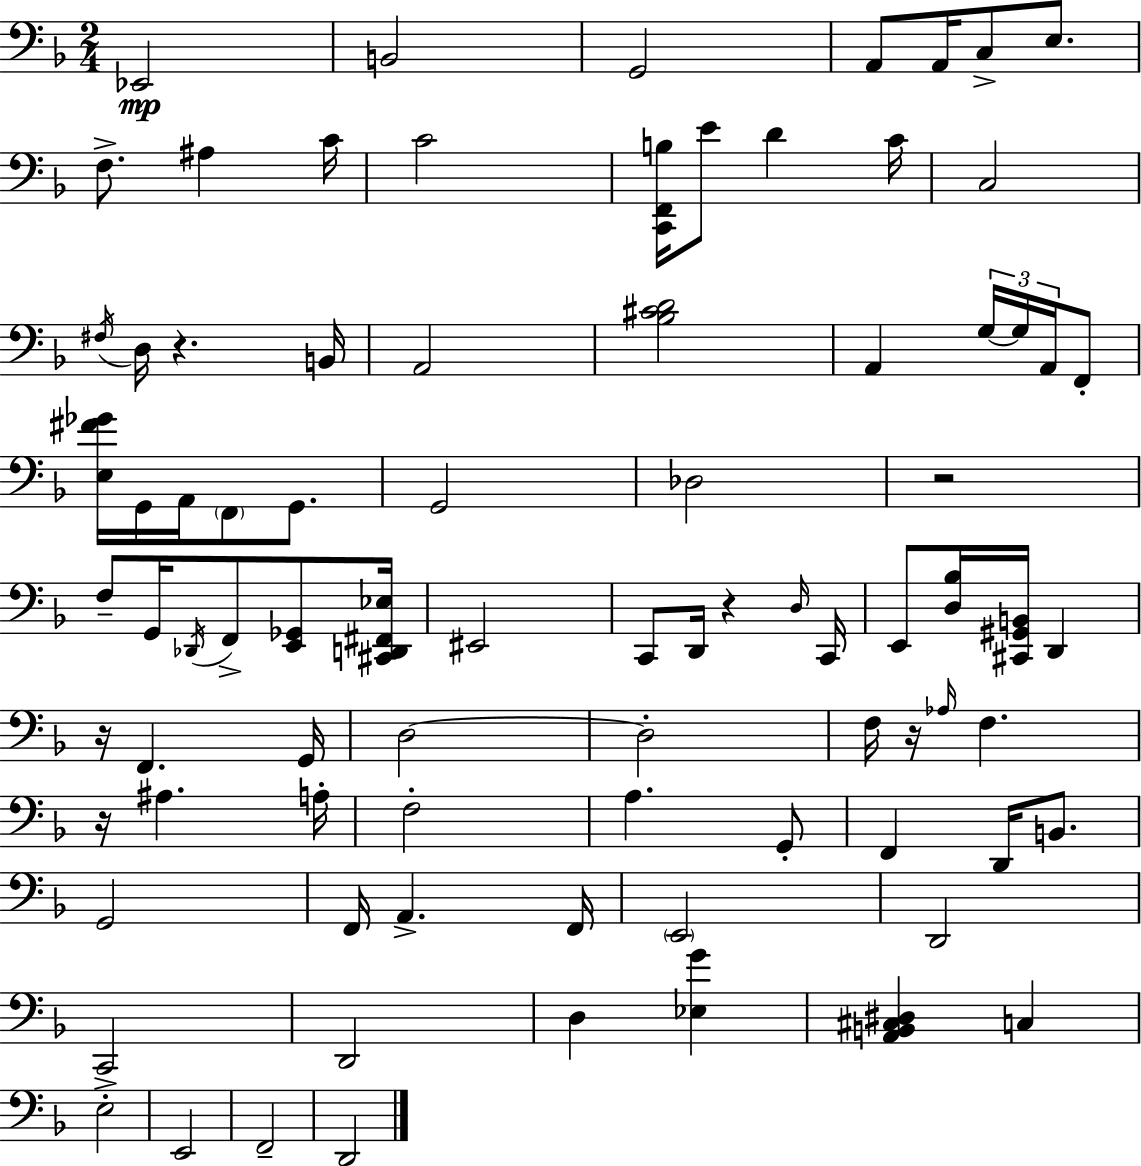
{
  \clef bass
  \numericTimeSignature
  \time 2/4
  \key d \minor
  ees,2\mp | b,2 | g,2 | a,8 a,16 c8-> e8. | \break f8.-> ais4 c'16 | c'2 | <c, f, b>16 e'8 d'4 c'16 | c2 | \break \acciaccatura { fis16 } d16 r4. b,16 | a,2 | <bes cis' d'>2 | a,4 \tuplet 3/2 { g16~ g16 a,16 } f,8-. | \break <e fis' ges'>16 g,16 a,16 \parenthesize f,8 g,8. | g,2 | des2 | r2 | \break f8-- g,16 \acciaccatura { des,16 } f,8-> <e, ges,>8 <cis, d, fis, ees>16 | eis,2 | c,8 d,16 r4 \grace { d16 } c,16 | e,8 <d bes>16 <cis, gis, b,>16 d,4 | \break r16 f,4. g,16 | d2~ | d2-. | f16 r16 \grace { aes16 } f4. | \break r16 ais4. a16-. | f2-. | a4. g,8-. | f,4 d,16 b,8. | \break g,2 | f,16 a,4.-> f,16 | \parenthesize e,2 | d,2 | \break c,2-> | d,2 | d4 <ees g'>4 | <a, b, cis dis>4 c4 | \break e2-. | e,2 | f,2-- | d,2 | \break \bar "|."
}